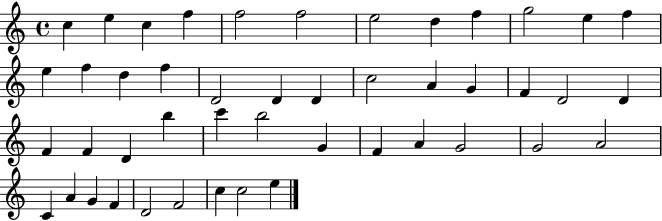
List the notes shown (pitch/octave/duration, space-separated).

C5/q E5/q C5/q F5/q F5/h F5/h E5/h D5/q F5/q G5/h E5/q F5/q E5/q F5/q D5/q F5/q D4/h D4/q D4/q C5/h A4/q G4/q F4/q D4/h D4/q F4/q F4/q D4/q B5/q C6/q B5/h G4/q F4/q A4/q G4/h G4/h A4/h C4/q A4/q G4/q F4/q D4/h F4/h C5/q C5/h E5/q